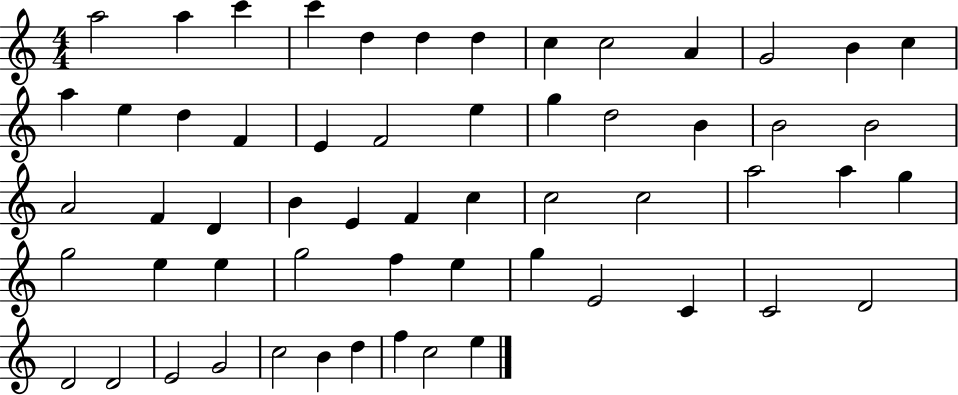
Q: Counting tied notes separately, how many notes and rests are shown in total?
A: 58